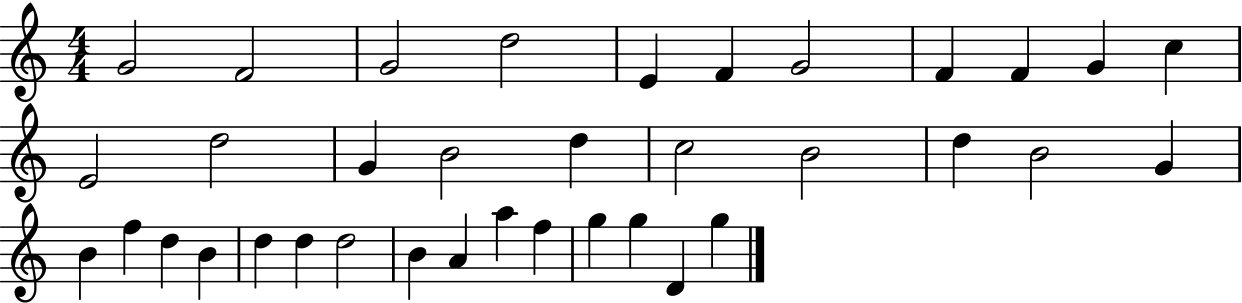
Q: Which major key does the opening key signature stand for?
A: C major